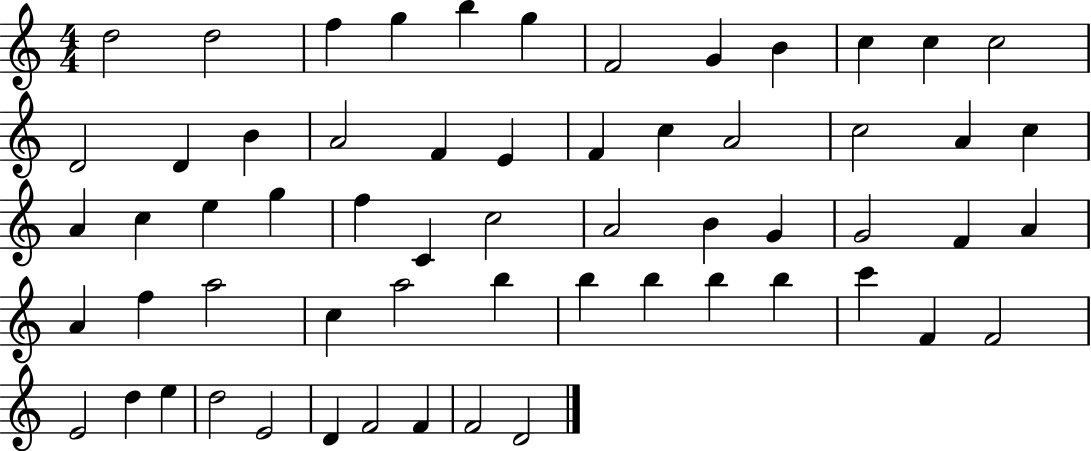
D5/h D5/h F5/q G5/q B5/q G5/q F4/h G4/q B4/q C5/q C5/q C5/h D4/h D4/q B4/q A4/h F4/q E4/q F4/q C5/q A4/h C5/h A4/q C5/q A4/q C5/q E5/q G5/q F5/q C4/q C5/h A4/h B4/q G4/q G4/h F4/q A4/q A4/q F5/q A5/h C5/q A5/h B5/q B5/q B5/q B5/q B5/q C6/q F4/q F4/h E4/h D5/q E5/q D5/h E4/h D4/q F4/h F4/q F4/h D4/h